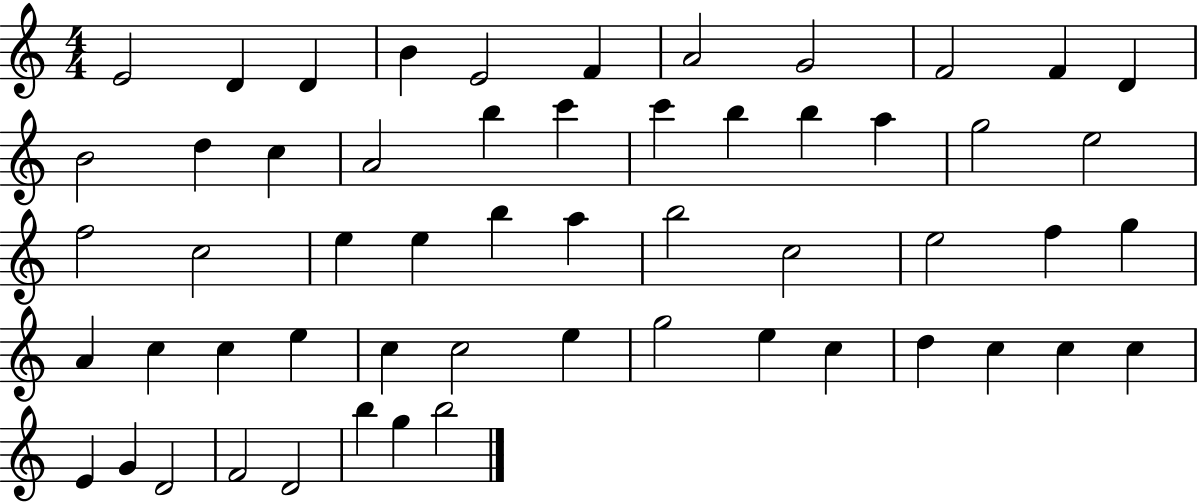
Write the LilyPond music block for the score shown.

{
  \clef treble
  \numericTimeSignature
  \time 4/4
  \key c \major
  e'2 d'4 d'4 | b'4 e'2 f'4 | a'2 g'2 | f'2 f'4 d'4 | \break b'2 d''4 c''4 | a'2 b''4 c'''4 | c'''4 b''4 b''4 a''4 | g''2 e''2 | \break f''2 c''2 | e''4 e''4 b''4 a''4 | b''2 c''2 | e''2 f''4 g''4 | \break a'4 c''4 c''4 e''4 | c''4 c''2 e''4 | g''2 e''4 c''4 | d''4 c''4 c''4 c''4 | \break e'4 g'4 d'2 | f'2 d'2 | b''4 g''4 b''2 | \bar "|."
}